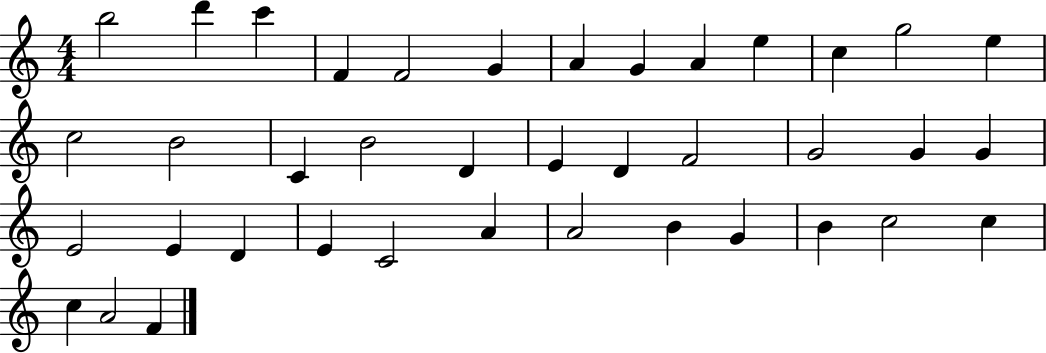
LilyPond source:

{
  \clef treble
  \numericTimeSignature
  \time 4/4
  \key c \major
  b''2 d'''4 c'''4 | f'4 f'2 g'4 | a'4 g'4 a'4 e''4 | c''4 g''2 e''4 | \break c''2 b'2 | c'4 b'2 d'4 | e'4 d'4 f'2 | g'2 g'4 g'4 | \break e'2 e'4 d'4 | e'4 c'2 a'4 | a'2 b'4 g'4 | b'4 c''2 c''4 | \break c''4 a'2 f'4 | \bar "|."
}